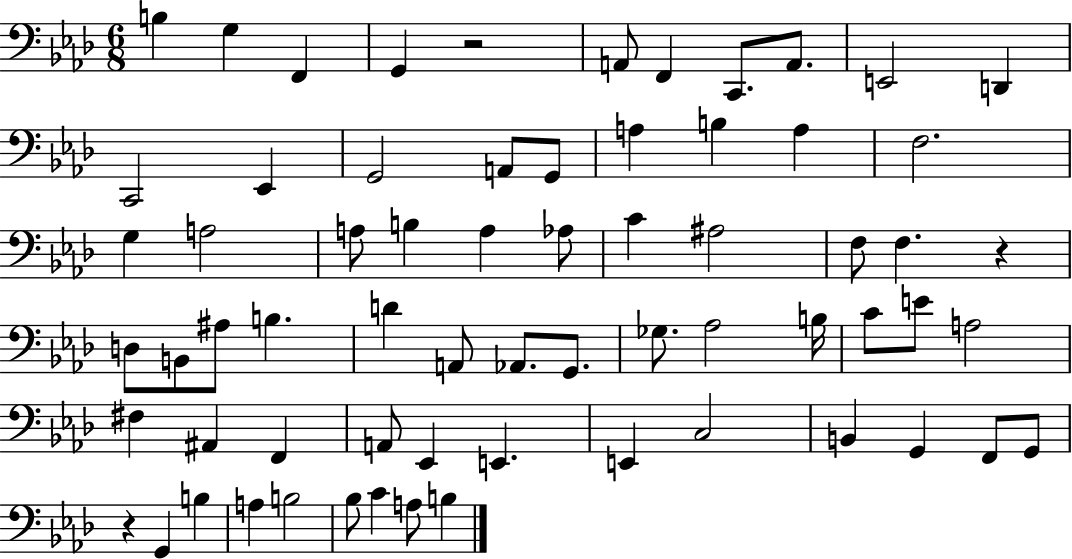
B3/q G3/q F2/q G2/q R/h A2/e F2/q C2/e. A2/e. E2/h D2/q C2/h Eb2/q G2/h A2/e G2/e A3/q B3/q A3/q F3/h. G3/q A3/h A3/e B3/q A3/q Ab3/e C4/q A#3/h F3/e F3/q. R/q D3/e B2/e A#3/e B3/q. D4/q A2/e Ab2/e. G2/e. Gb3/e. Ab3/h B3/s C4/e E4/e A3/h F#3/q A#2/q F2/q A2/e Eb2/q E2/q. E2/q C3/h B2/q G2/q F2/e G2/e R/q G2/q B3/q A3/q B3/h Bb3/e C4/q A3/e B3/q